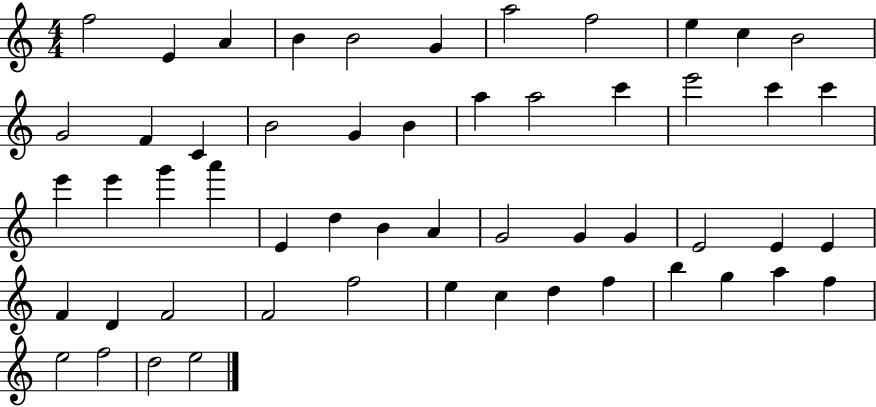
{
  \clef treble
  \numericTimeSignature
  \time 4/4
  \key c \major
  f''2 e'4 a'4 | b'4 b'2 g'4 | a''2 f''2 | e''4 c''4 b'2 | \break g'2 f'4 c'4 | b'2 g'4 b'4 | a''4 a''2 c'''4 | e'''2 c'''4 c'''4 | \break e'''4 e'''4 g'''4 a'''4 | e'4 d''4 b'4 a'4 | g'2 g'4 g'4 | e'2 e'4 e'4 | \break f'4 d'4 f'2 | f'2 f''2 | e''4 c''4 d''4 f''4 | b''4 g''4 a''4 f''4 | \break e''2 f''2 | d''2 e''2 | \bar "|."
}